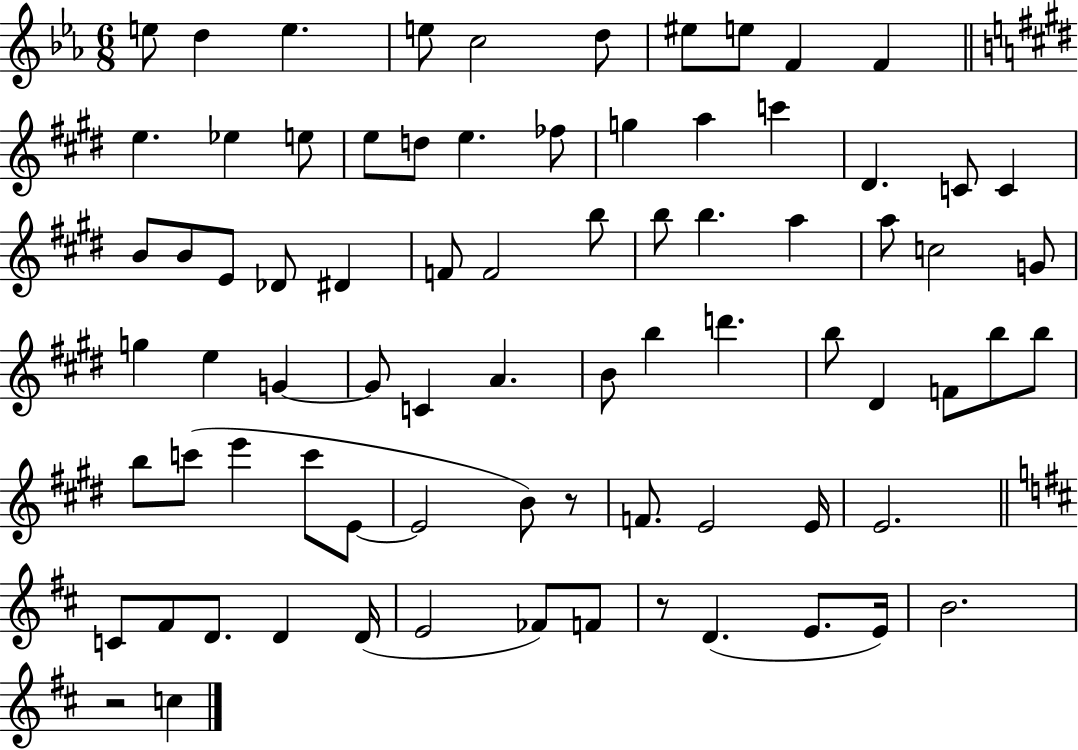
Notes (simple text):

E5/e D5/q E5/q. E5/e C5/h D5/e E#5/e E5/e F4/q F4/q E5/q. Eb5/q E5/e E5/e D5/e E5/q. Fb5/e G5/q A5/q C6/q D#4/q. C4/e C4/q B4/e B4/e E4/e Db4/e D#4/q F4/e F4/h B5/e B5/e B5/q. A5/q A5/e C5/h G4/e G5/q E5/q G4/q G4/e C4/q A4/q. B4/e B5/q D6/q. B5/e D#4/q F4/e B5/e B5/e B5/e C6/e E6/q C6/e E4/e E4/h B4/e R/e F4/e. E4/h E4/s E4/h. C4/e F#4/e D4/e. D4/q D4/s E4/h Fb4/e F4/e R/e D4/q. E4/e. E4/s B4/h. R/h C5/q